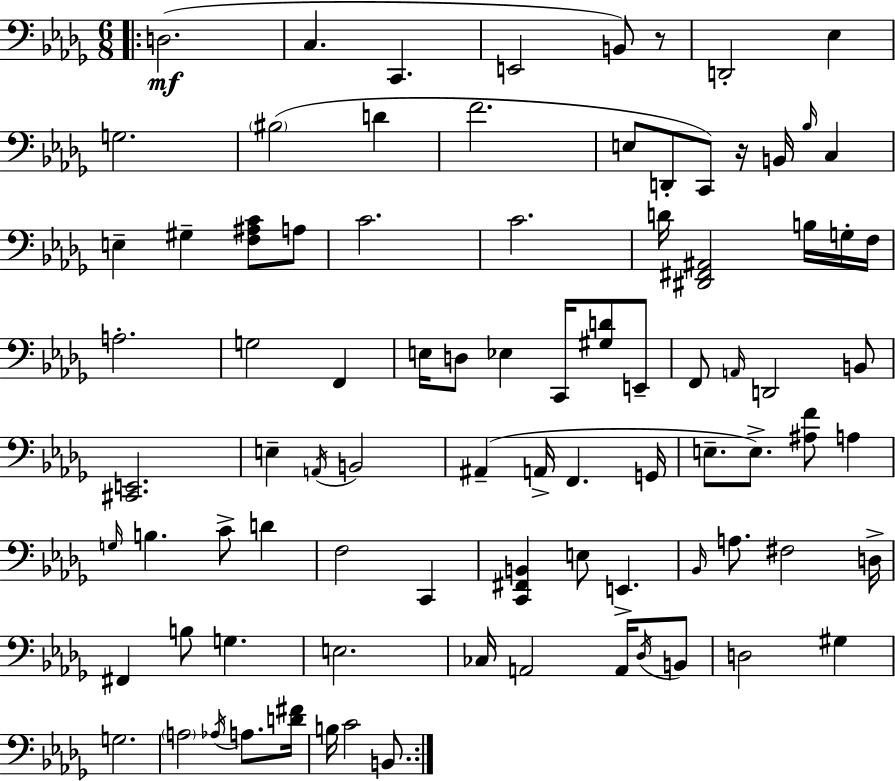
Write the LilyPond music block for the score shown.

{
  \clef bass
  \numericTimeSignature
  \time 6/8
  \key bes \minor
  \repeat volta 2 { \bar ".|:" d2.(\mf | c4. c,4. | e,2 b,8) r8 | d,2-. ees4 | \break g2. | \parenthesize bis2( d'4 | f'2. | e8 d,8-. c,8) r16 b,16 \grace { bes16 } c4 | \break e4-- gis4-- <f ais c'>8 a8 | c'2. | c'2. | d'16 <dis, fis, ais,>2 b16 g16-. f16 | \break a2.-. | g2 f,4 | e16 d8 ees4 c,16 <gis d'>8 e,8-- | f,8 \grace { a,16 } d,2 b,8 | \break <cis, e,>2. | e4-- \acciaccatura { a,16 } b,2 | ais,4--( a,16-> f,4. g,16 | e8.-- e8.->) <ais f'>8 a4 | \break \grace { g16 } b4. c'8-> d'4 | f2 c,4 | <c, fis, b,>4 e8 e,4.-> | \grace { bes,16 } a8. fis2 d16-> | \break fis,4 b8 g4. | e2. | ces16 a,2 a,16 \acciaccatura { des16 } b,8 | d2 gis4 | \break g2. | \parenthesize a2 \acciaccatura { aes16 } a8. <d' fis'>16 | b16 c'2 b,8. | }
}